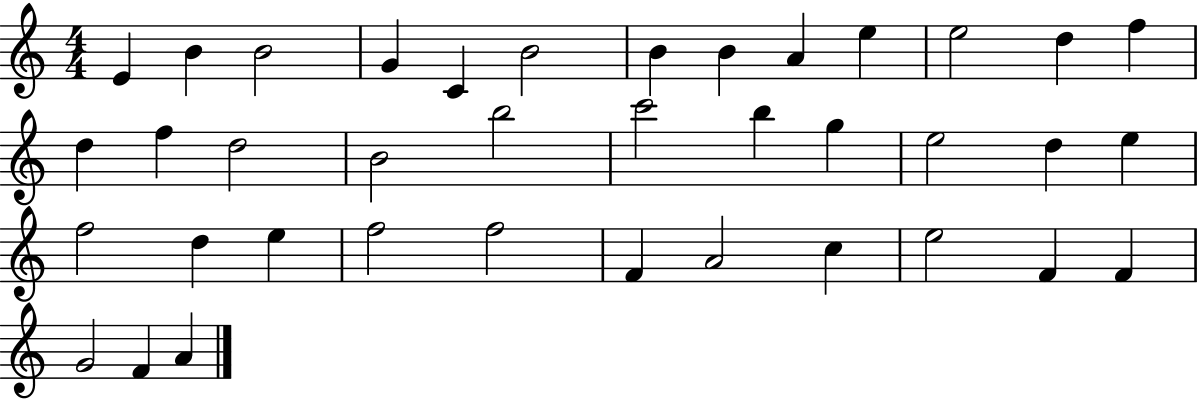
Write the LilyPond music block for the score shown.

{
  \clef treble
  \numericTimeSignature
  \time 4/4
  \key c \major
  e'4 b'4 b'2 | g'4 c'4 b'2 | b'4 b'4 a'4 e''4 | e''2 d''4 f''4 | \break d''4 f''4 d''2 | b'2 b''2 | c'''2 b''4 g''4 | e''2 d''4 e''4 | \break f''2 d''4 e''4 | f''2 f''2 | f'4 a'2 c''4 | e''2 f'4 f'4 | \break g'2 f'4 a'4 | \bar "|."
}